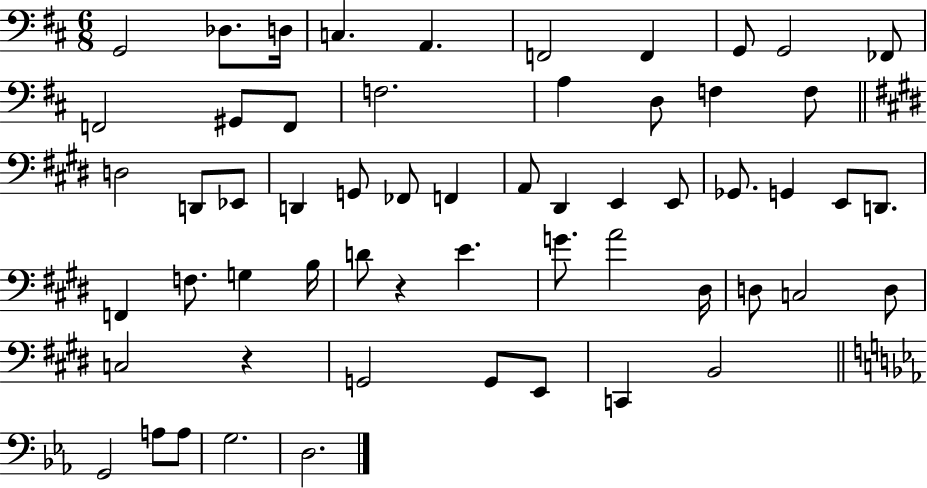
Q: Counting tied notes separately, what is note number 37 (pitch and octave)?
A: B3